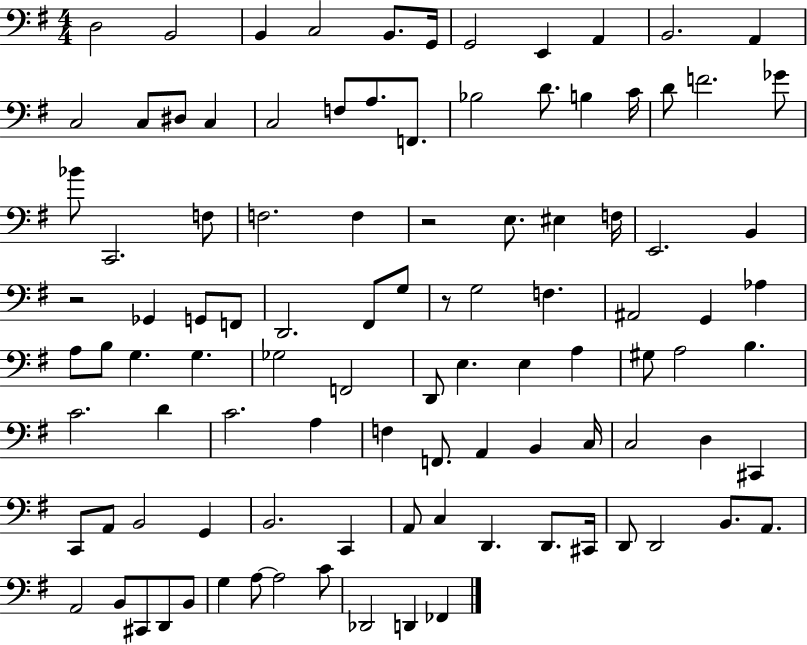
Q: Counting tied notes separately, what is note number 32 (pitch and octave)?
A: E3